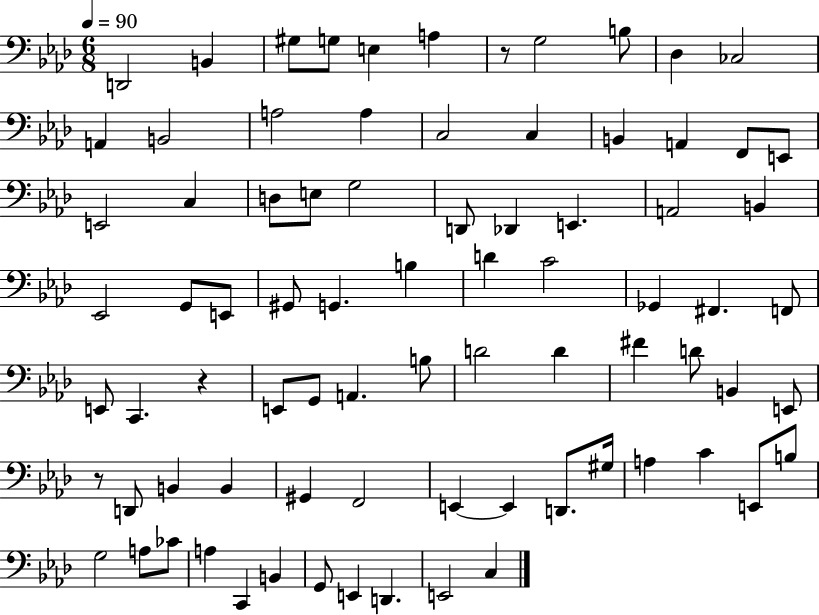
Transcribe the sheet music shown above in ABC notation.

X:1
T:
M:6/8
L:1/8
Q:1/4=90
K:Ab clef=bass
=D,,4 =B,,2 | ^G, =G, =E,2 =A,2 | z G,4 =B, | D,2 _C,4 |
=A,,2 =B,,4 | =A,4 =A,2 | C,4 C,2 | =B,,2 =A,,2 F,, =E,, |
=E,,4 C,2 | =D, =E, G,4 | =D,, _D,,2 =E,,3 | =A,,4 =B,,2 |
E,,4 G,, =E,, | ^G,, =G,,3 =B,2 | =D2 C4 | _G,,2 ^F,,3 =F,, |
=E,, C,,3 z2 | =E,, G,, =A,,3 =B, | =D4 =D2 | ^F2 =D =B,,2 =E,, |
z =D,, =B,,2 =B,,2 | ^G,,2 F,,4 | =E,,2- =E,,2 =D,,3/2 ^G,/2 | =A,2 C2 =E,, =B, |
G,4 =A, _C | =A,2 C,,2 =B,,2 | G,, =E,,2 =D,,3 | =E,,4 C,2 |]